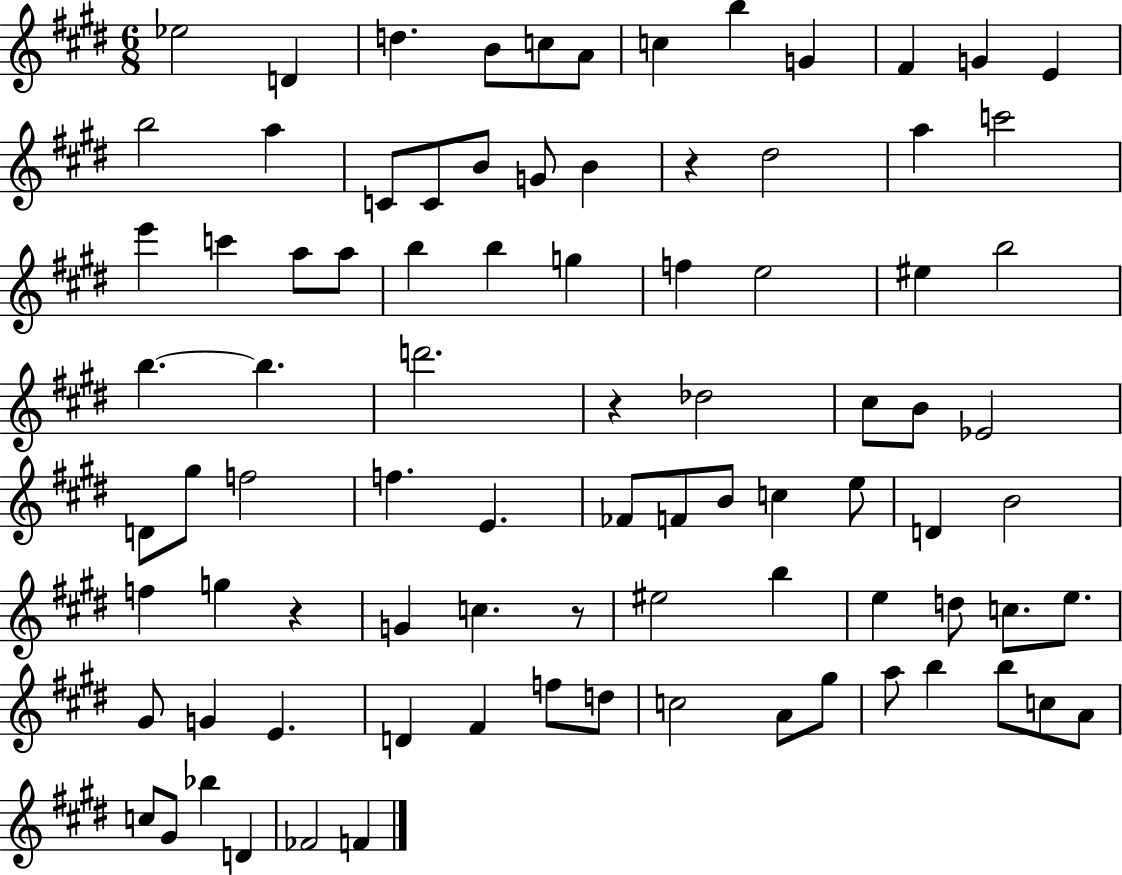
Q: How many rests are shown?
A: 4